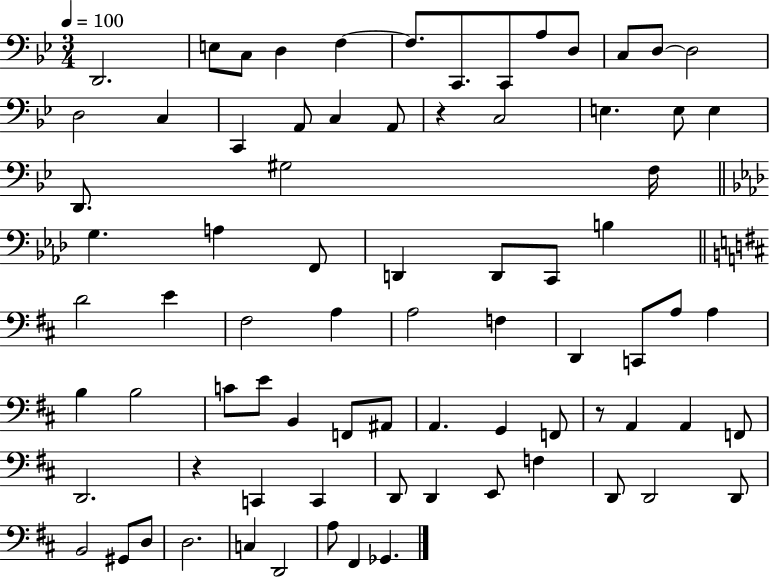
D2/h. E3/e C3/e D3/q F3/q F3/e. C2/e. C2/e A3/e D3/e C3/e D3/e D3/h D3/h C3/q C2/q A2/e C3/q A2/e R/q C3/h E3/q. E3/e E3/q D2/e. G#3/h F3/s G3/q. A3/q F2/e D2/q D2/e C2/e B3/q D4/h E4/q F#3/h A3/q A3/h F3/q D2/q C2/e A3/e A3/q B3/q B3/h C4/e E4/e B2/q F2/e A#2/e A2/q. G2/q F2/e R/e A2/q A2/q F2/e D2/h. R/q C2/q C2/q D2/e D2/q E2/e F3/q D2/e D2/h D2/e B2/h G#2/e D3/e D3/h. C3/q D2/h A3/e F#2/q Gb2/q.